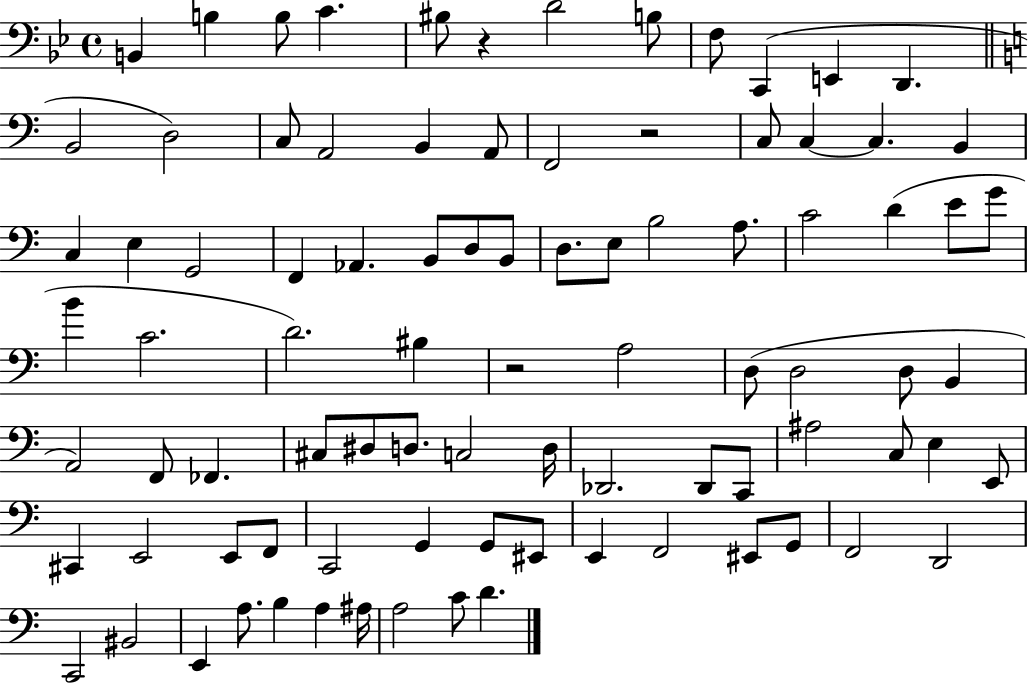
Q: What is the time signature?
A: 4/4